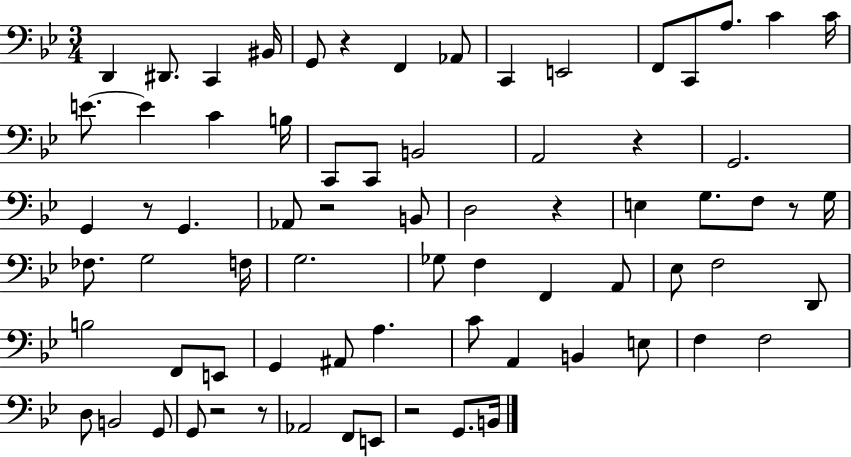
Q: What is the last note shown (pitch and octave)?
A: B2